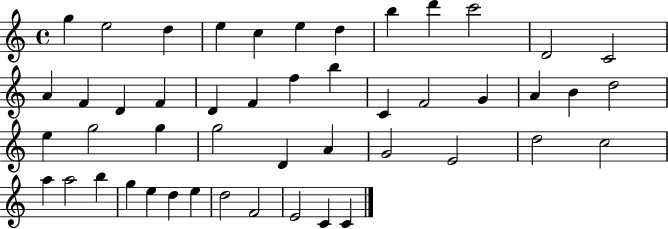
{
  \clef treble
  \time 4/4
  \defaultTimeSignature
  \key c \major
  g''4 e''2 d''4 | e''4 c''4 e''4 d''4 | b''4 d'''4 c'''2 | d'2 c'2 | \break a'4 f'4 d'4 f'4 | d'4 f'4 f''4 b''4 | c'4 f'2 g'4 | a'4 b'4 d''2 | \break e''4 g''2 g''4 | g''2 d'4 a'4 | g'2 e'2 | d''2 c''2 | \break a''4 a''2 b''4 | g''4 e''4 d''4 e''4 | d''2 f'2 | e'2 c'4 c'4 | \break \bar "|."
}